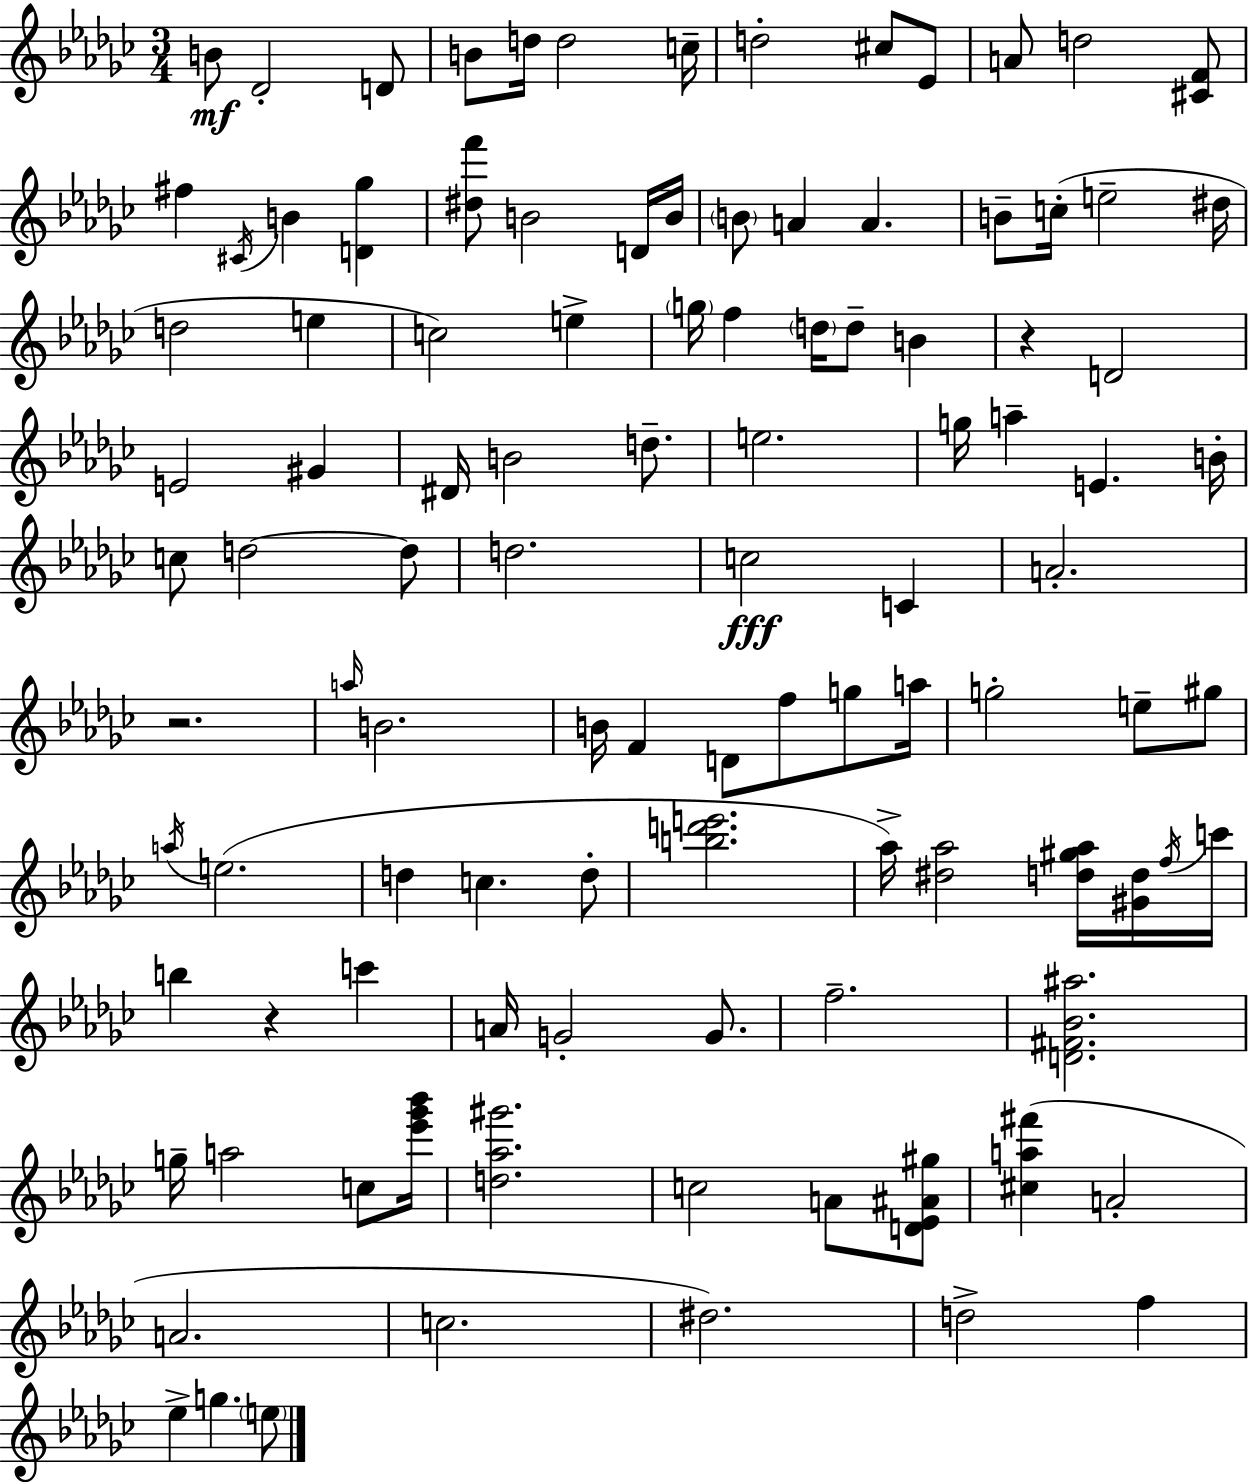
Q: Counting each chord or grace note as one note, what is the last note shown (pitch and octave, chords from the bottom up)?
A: E5